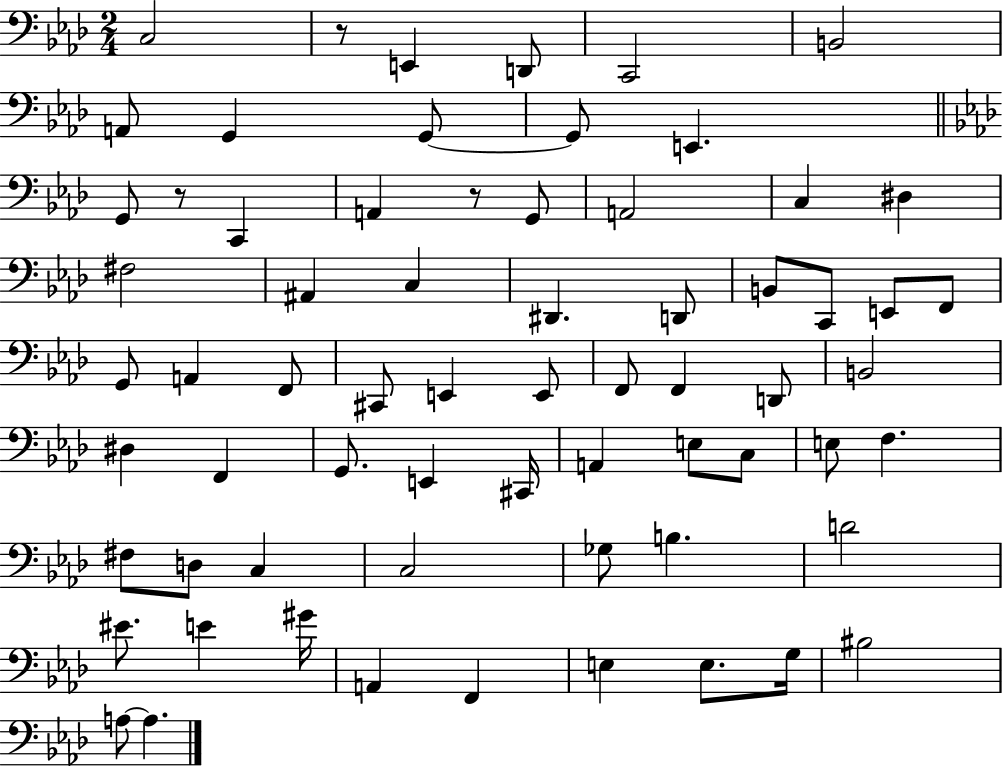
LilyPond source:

{
  \clef bass
  \numericTimeSignature
  \time 2/4
  \key aes \major
  c2 | r8 e,4 d,8 | c,2 | b,2 | \break a,8 g,4 g,8~ | g,8 e,4. | \bar "||" \break \key aes \major g,8 r8 c,4 | a,4 r8 g,8 | a,2 | c4 dis4 | \break fis2 | ais,4 c4 | dis,4. d,8 | b,8 c,8 e,8 f,8 | \break g,8 a,4 f,8 | cis,8 e,4 e,8 | f,8 f,4 d,8 | b,2 | \break dis4 f,4 | g,8. e,4 cis,16 | a,4 e8 c8 | e8 f4. | \break fis8 d8 c4 | c2 | ges8 b4. | d'2 | \break eis'8. e'4 gis'16 | a,4 f,4 | e4 e8. g16 | bis2 | \break a8~ a4. | \bar "|."
}